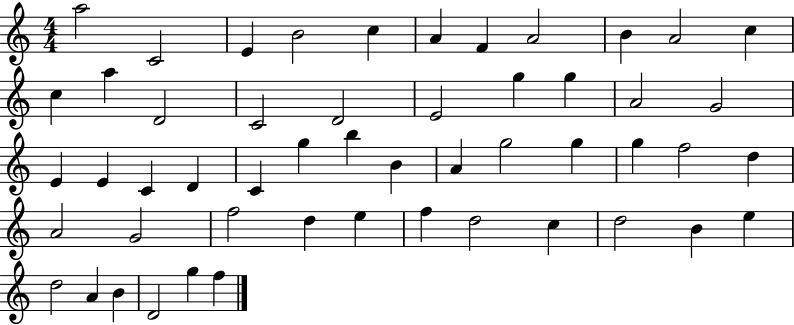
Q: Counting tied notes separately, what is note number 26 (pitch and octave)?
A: C4